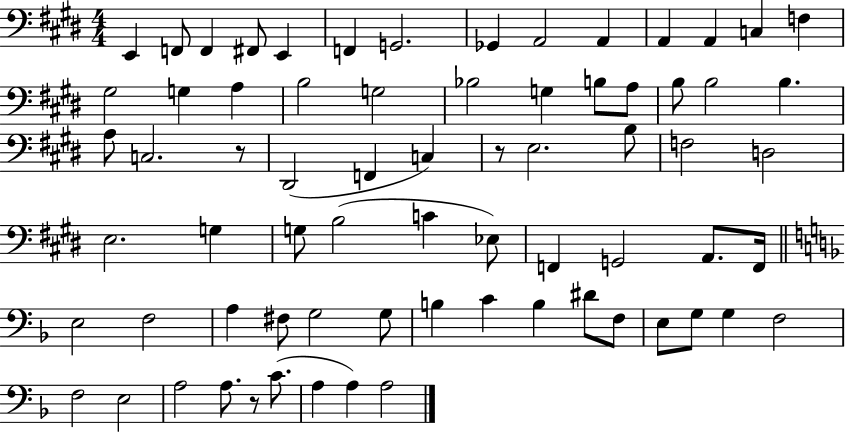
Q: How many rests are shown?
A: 3